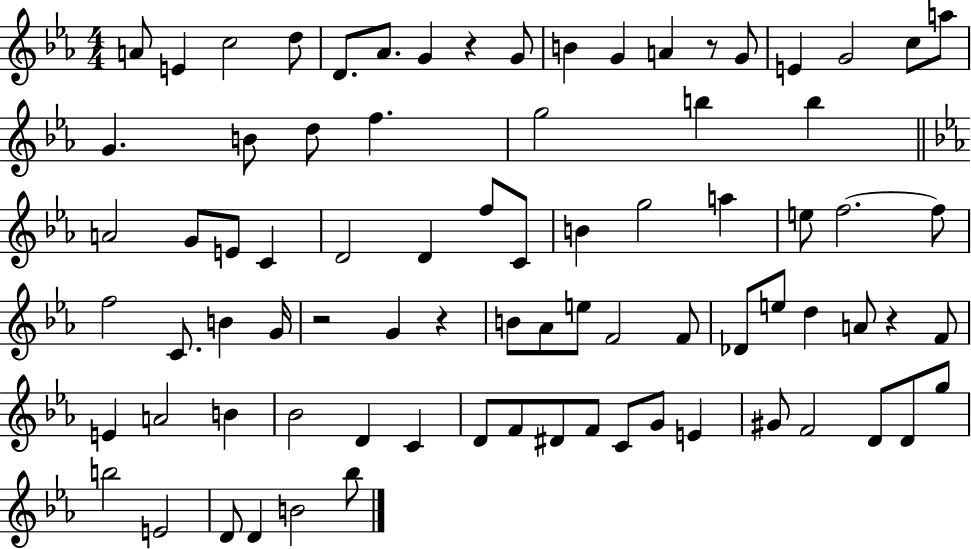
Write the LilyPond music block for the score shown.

{
  \clef treble
  \numericTimeSignature
  \time 4/4
  \key ees \major
  a'8 e'4 c''2 d''8 | d'8. aes'8. g'4 r4 g'8 | b'4 g'4 a'4 r8 g'8 | e'4 g'2 c''8 a''8 | \break g'4. b'8 d''8 f''4. | g''2 b''4 b''4 | \bar "||" \break \key ees \major a'2 g'8 e'8 c'4 | d'2 d'4 f''8 c'8 | b'4 g''2 a''4 | e''8 f''2.~ f''8 | \break f''2 c'8. b'4 g'16 | r2 g'4 r4 | b'8 aes'8 e''8 f'2 f'8 | des'8 e''8 d''4 a'8 r4 f'8 | \break e'4 a'2 b'4 | bes'2 d'4 c'4 | d'8 f'8 dis'8 f'8 c'8 g'8 e'4 | gis'8 f'2 d'8 d'8 g''8 | \break b''2 e'2 | d'8 d'4 b'2 bes''8 | \bar "|."
}